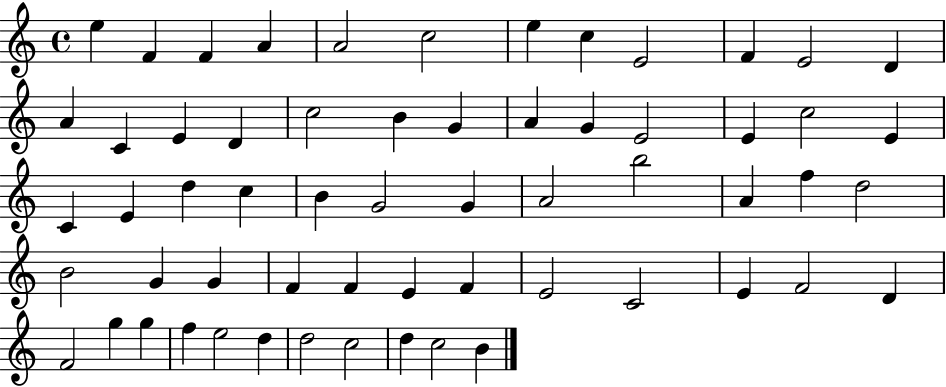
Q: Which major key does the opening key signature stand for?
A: C major